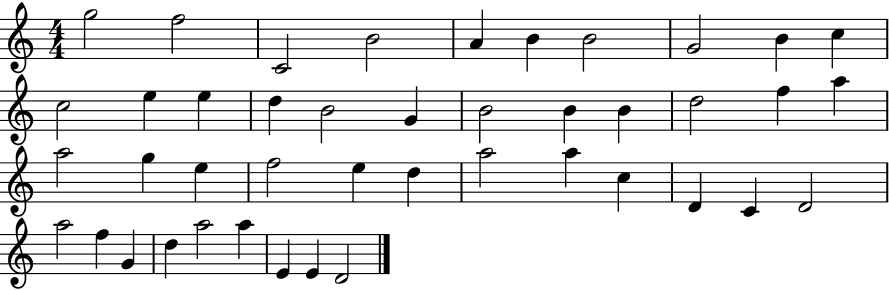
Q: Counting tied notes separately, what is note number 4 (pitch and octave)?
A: B4